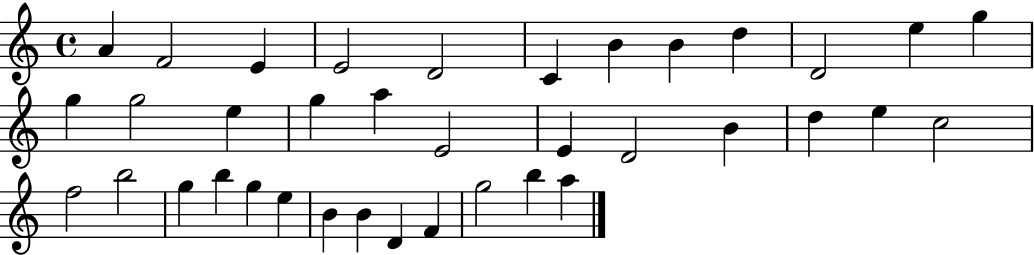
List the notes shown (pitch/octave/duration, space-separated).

A4/q F4/h E4/q E4/h D4/h C4/q B4/q B4/q D5/q D4/h E5/q G5/q G5/q G5/h E5/q G5/q A5/q E4/h E4/q D4/h B4/q D5/q E5/q C5/h F5/h B5/h G5/q B5/q G5/q E5/q B4/q B4/q D4/q F4/q G5/h B5/q A5/q